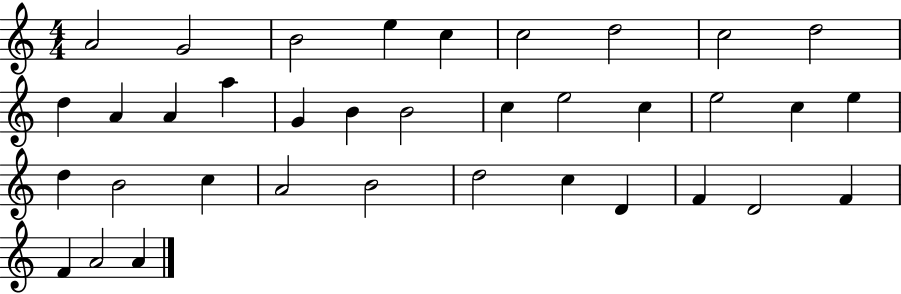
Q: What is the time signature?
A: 4/4